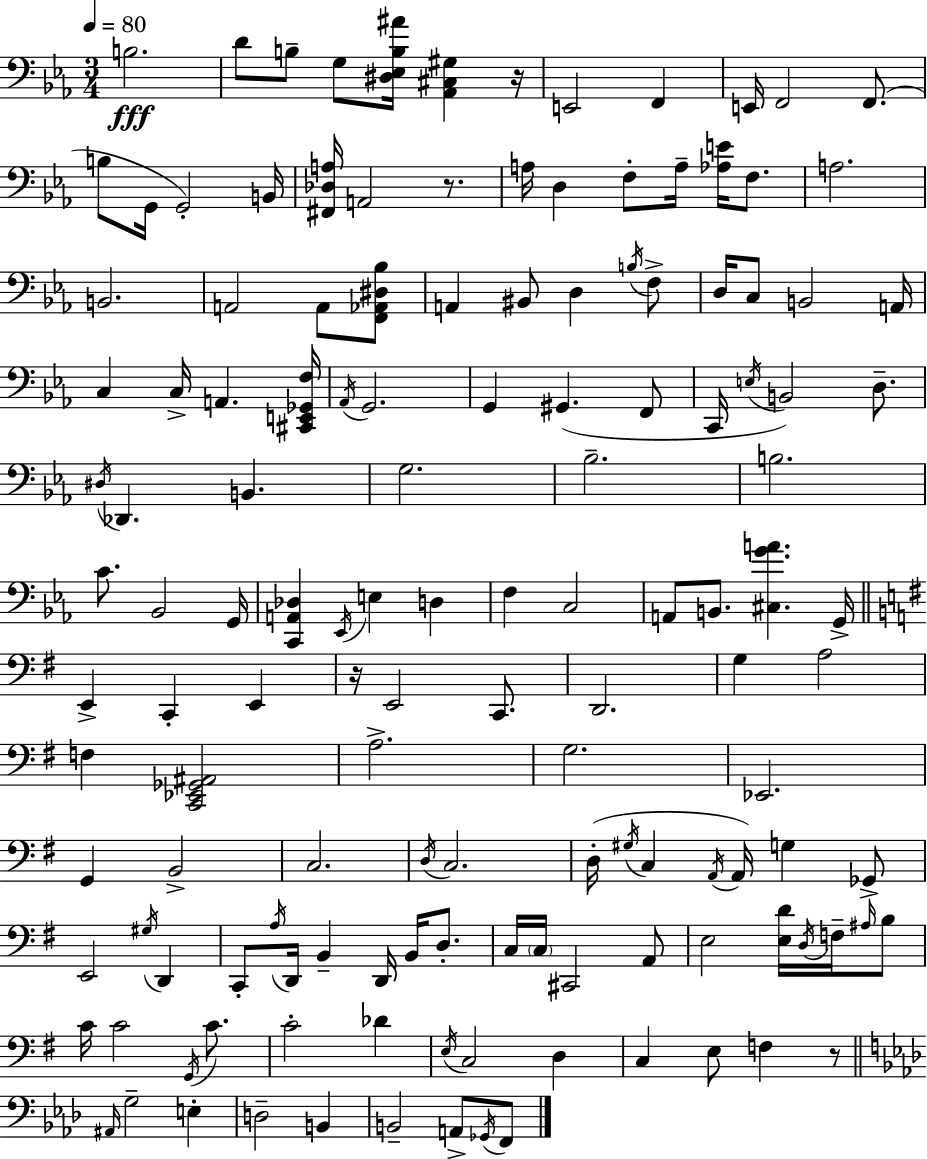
X:1
T:
M:3/4
L:1/8
Q:1/4=80
K:Cm clef=bass
!fff!=B,6 | D !tenuto!=B, G, [^D,E,=B,^A]/2 [_A,,^C,^G,]2 z/2 | =E,,4 F,,2 | =E,,/2 F,,4 (F,,3/2 |
=B, G,,/2 .G,,4) =B,,/2 | [^F,,_D,=A,]/2 =A,,4 z3/2 | =A,/2 D,2 .F, !tenuto!=A,/2 [_A,=E]/2 F,3/2 | =A,6 |
=B,,6 | =A,,4 =A,, [F,,_A,,^D,B,] | =A,,2 ^B,, D,2 {/=B,/2} !accent!F, | D,/2 C, =B,,4 =A,,/2 |
C,2 !accent!C,/2 =A,,3 [^C,,=E,,_G,,F,]/2 | {/A,,/2} G,,6 | G,,2 (^G,,3 F,, | C,,/2 {/=E,/2} =B,,4) !tenuto!D,3/2 |
{/^D,/2} _D,,3 =B,,3 | G,6 | !tenuto!B,6 | =B,6 |
C3/2 B,,4 G,,/2 | [C,,=A,,_D,]2 {/E,,/2} =E,2 =D,2 | F,2 C,4 | =A,, =B,,3/2 [^C,G=A]3 !accent!G,,/2 ||
K:G clef=bass
!accent!E,,2 .C,,2 E,,2 | z/2 E,,4 C,,3/2 | D,,6 | G,2 A,4 |
=F,2 [C,,_E,,_G,,^A,,]4 | !accent!A,6 | G,6 | _E,,6 |
G,,2 !accent!B,,4 | C,6 | {/D,/2} C,6 | (.D,/2 {/^G,/2} C,2 {/A,,/2} A,,/2) =G,2 !accent!_G,, |
E,,4 {/^G,/2} D,,2 | .C,, {/A,/2} D,,/2 !tenuto!B,,2 D,,/2 B,,/2 .D,3/2 | C,/2 C,/2 ^C,,4 A,, | E,4 [E,D]/2 {/D,/2} !tenuto!=F,/2 {^A,/2} B, |
C/2 C4 {/G,,/2} C3/2 | .C4 _D2 | {/E,/2} C,4 D,2 | C,2 E, =F,2 z ||
K:Ab clef=bass
{^A,,/2} !tenuto!G,4 .=E,2 | !tenuto!=D,4 =B,,2 | !tenuto!=B,,4 !accent!=A,, {/_G,,/2} F,, |]